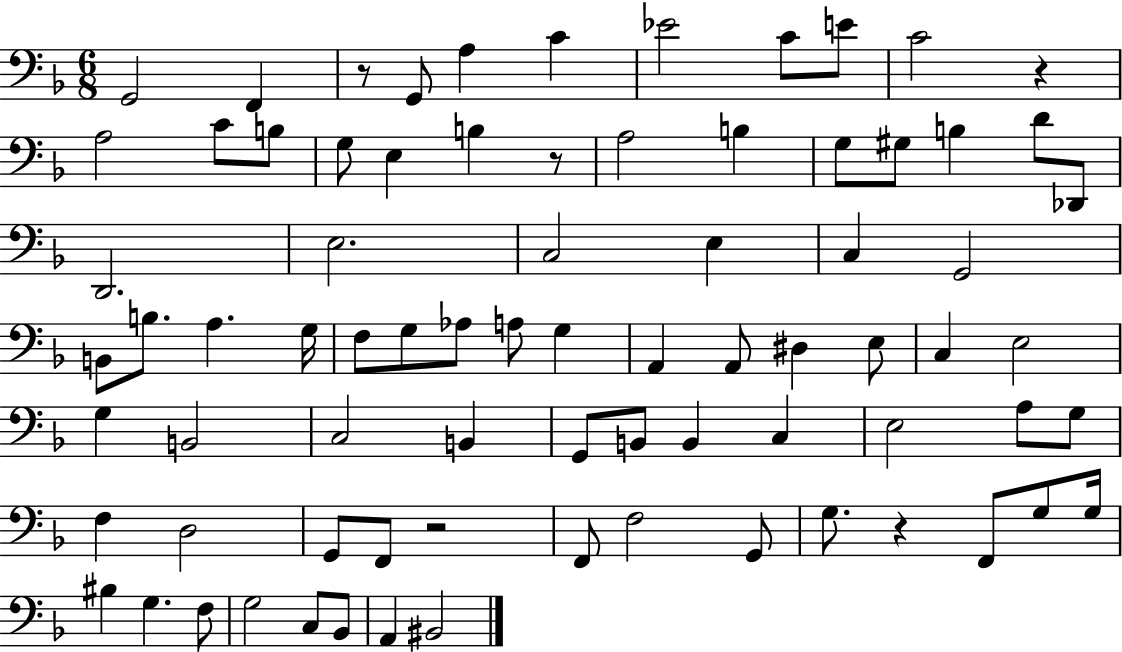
{
  \clef bass
  \numericTimeSignature
  \time 6/8
  \key f \major
  g,2 f,4 | r8 g,8 a4 c'4 | ees'2 c'8 e'8 | c'2 r4 | \break a2 c'8 b8 | g8 e4 b4 r8 | a2 b4 | g8 gis8 b4 d'8 des,8 | \break d,2. | e2. | c2 e4 | c4 g,2 | \break b,8 b8. a4. g16 | f8 g8 aes8 a8 g4 | a,4 a,8 dis4 e8 | c4 e2 | \break g4 b,2 | c2 b,4 | g,8 b,8 b,4 c4 | e2 a8 g8 | \break f4 d2 | g,8 f,8 r2 | f,8 f2 g,8 | g8. r4 f,8 g8 g16 | \break bis4 g4. f8 | g2 c8 bes,8 | a,4 bis,2 | \bar "|."
}